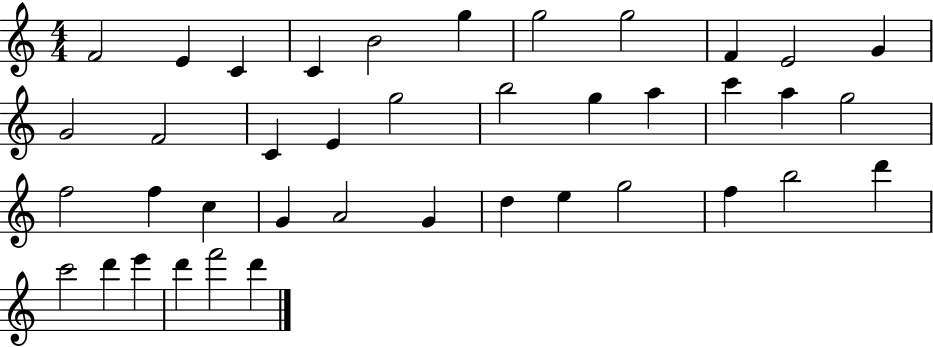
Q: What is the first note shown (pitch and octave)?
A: F4